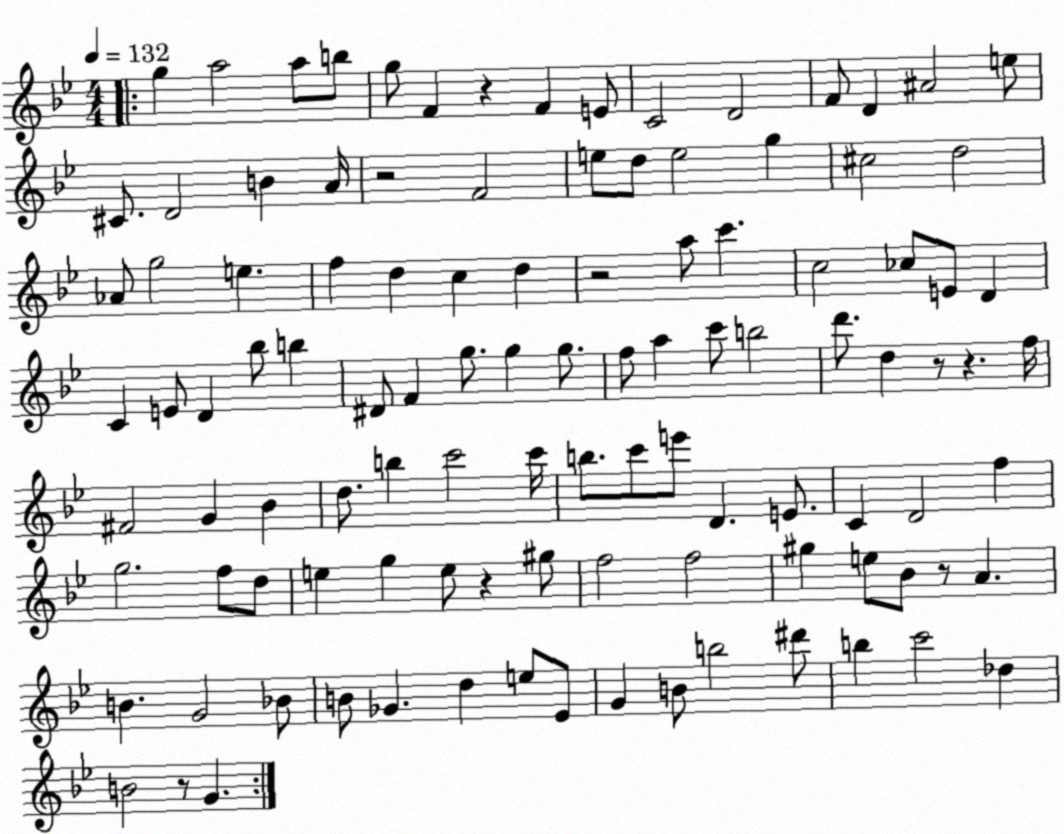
X:1
T:
M:4/4
L:1/8
Q:1/4=132
K:Bb
|: g2 a4 a =b | g F2 z2 F2 =E | C4 D4 | F D2 ^A4 =e |
^C3/2 D4 =B2 A/2 | z4 F4 | =e d =e4 g2 | ^c4 d4 |
_A g4 =e3 | f2 d2 c2 d2 | z4 a c'3 | c4 _c =E D2 |
C2 =E D2 b =b2 | ^D F2 g3/2 g2 g3/2 | f a2 c' =b4 | d'3/2 d2 z z3 f/2 |
^F4 G2 B2 | d3/2 =b2 c'4 c'/2 | =b3/2 c' =e' D3 =E3/2 | C2 D4 f2 |
g6 f d | =e2 g2 =e z2 ^g | f4 f4 | ^g2 =e B z A3 |
=B3 G4 _B | =B _G3 d2 =e _E | G2 =B =b4 ^d' | =b2 c'4 _d2 |
=B4 z G3 :|